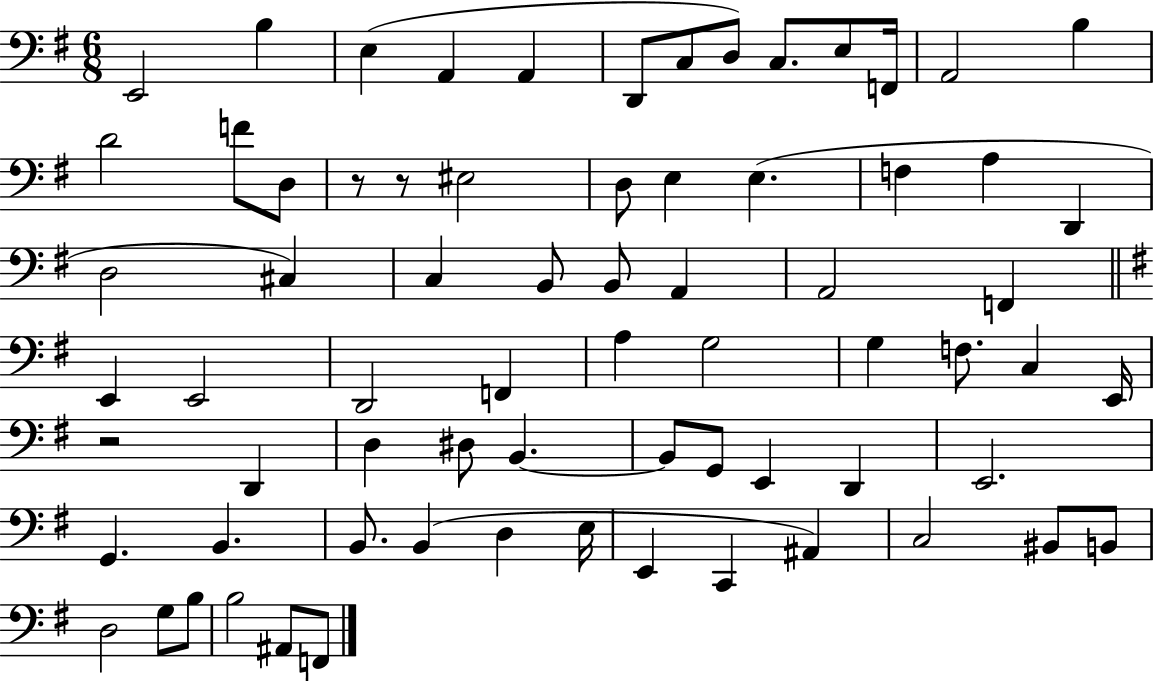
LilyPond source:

{
  \clef bass
  \numericTimeSignature
  \time 6/8
  \key g \major
  e,2 b4 | e4( a,4 a,4 | d,8 c8 d8) c8. e8 f,16 | a,2 b4 | \break d'2 f'8 d8 | r8 r8 eis2 | d8 e4 e4.( | f4 a4 d,4 | \break d2 cis4) | c4 b,8 b,8 a,4 | a,2 f,4 | \bar "||" \break \key e \minor e,4 e,2 | d,2 f,4 | a4 g2 | g4 f8. c4 e,16 | \break r2 d,4 | d4 dis8 b,4.~ | b,8 g,8 e,4 d,4 | e,2. | \break g,4. b,4. | b,8. b,4( d4 e16 | e,4 c,4 ais,4) | c2 bis,8 b,8 | \break d2 g8 b8 | b2 ais,8 f,8 | \bar "|."
}